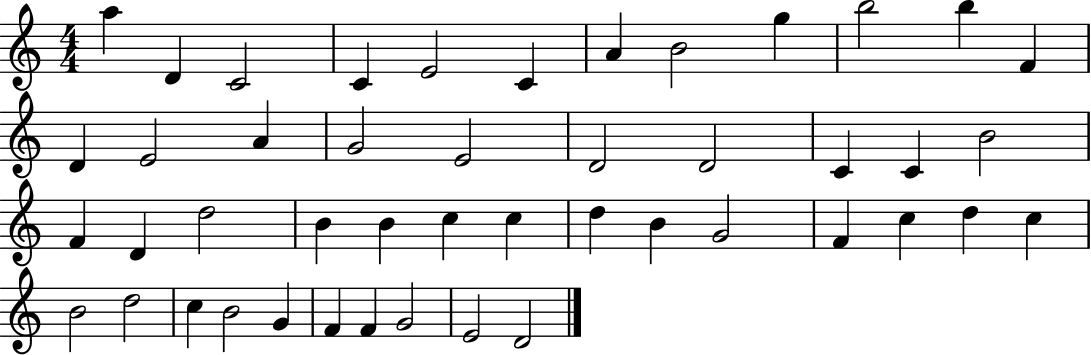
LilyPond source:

{
  \clef treble
  \numericTimeSignature
  \time 4/4
  \key c \major
  a''4 d'4 c'2 | c'4 e'2 c'4 | a'4 b'2 g''4 | b''2 b''4 f'4 | \break d'4 e'2 a'4 | g'2 e'2 | d'2 d'2 | c'4 c'4 b'2 | \break f'4 d'4 d''2 | b'4 b'4 c''4 c''4 | d''4 b'4 g'2 | f'4 c''4 d''4 c''4 | \break b'2 d''2 | c''4 b'2 g'4 | f'4 f'4 g'2 | e'2 d'2 | \break \bar "|."
}